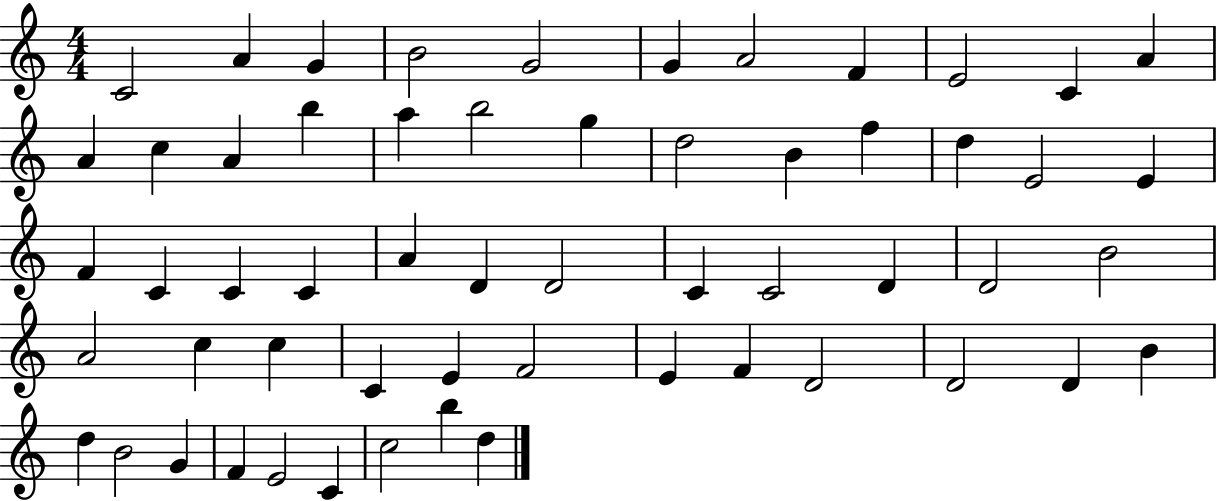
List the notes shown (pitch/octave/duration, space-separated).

C4/h A4/q G4/q B4/h G4/h G4/q A4/h F4/q E4/h C4/q A4/q A4/q C5/q A4/q B5/q A5/q B5/h G5/q D5/h B4/q F5/q D5/q E4/h E4/q F4/q C4/q C4/q C4/q A4/q D4/q D4/h C4/q C4/h D4/q D4/h B4/h A4/h C5/q C5/q C4/q E4/q F4/h E4/q F4/q D4/h D4/h D4/q B4/q D5/q B4/h G4/q F4/q E4/h C4/q C5/h B5/q D5/q